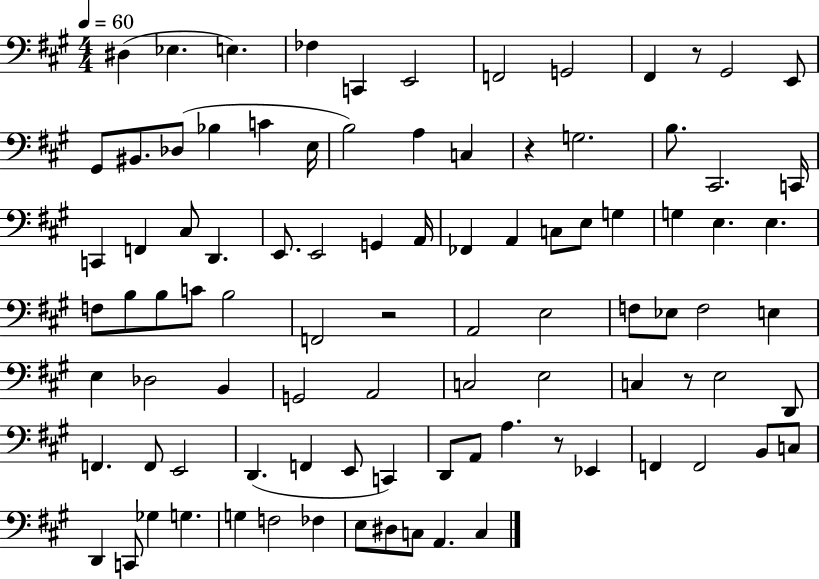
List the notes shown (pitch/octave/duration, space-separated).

D#3/q Eb3/q. E3/q. Fb3/q C2/q E2/h F2/h G2/h F#2/q R/e G#2/h E2/e G#2/e B#2/e. Db3/e Bb3/q C4/q E3/s B3/h A3/q C3/q R/q G3/h. B3/e. C#2/h. C2/s C2/q F2/q C#3/e D2/q. E2/e. E2/h G2/q A2/s Fb2/q A2/q C3/e E3/e G3/q G3/q E3/q. E3/q. F3/e B3/e B3/e C4/e B3/h F2/h R/h A2/h E3/h F3/e Eb3/e F3/h E3/q E3/q Db3/h B2/q G2/h A2/h C3/h E3/h C3/q R/e E3/h D2/e F2/q. F2/e E2/h D2/q. F2/q E2/e C2/q D2/e A2/e A3/q. R/e Eb2/q F2/q F2/h B2/e C3/e D2/q C2/e Gb3/q G3/q. G3/q F3/h Fb3/q E3/e D#3/e C3/e A2/q. C3/q